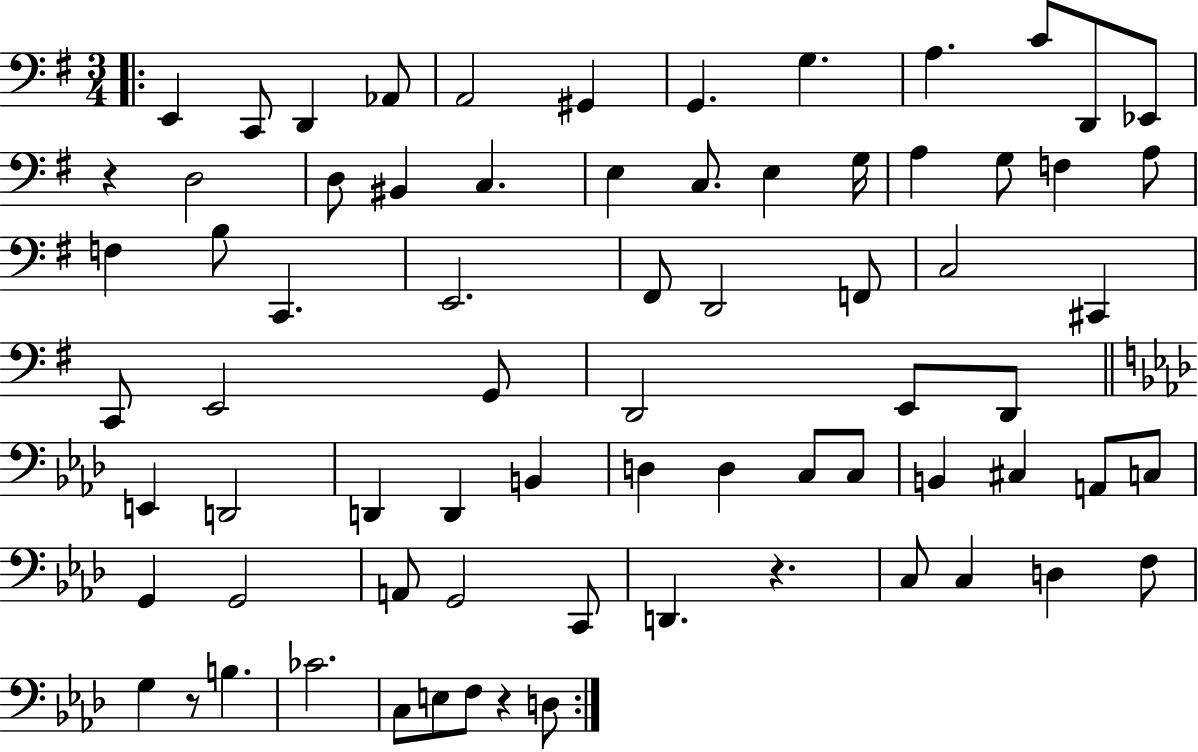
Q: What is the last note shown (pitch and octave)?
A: D3